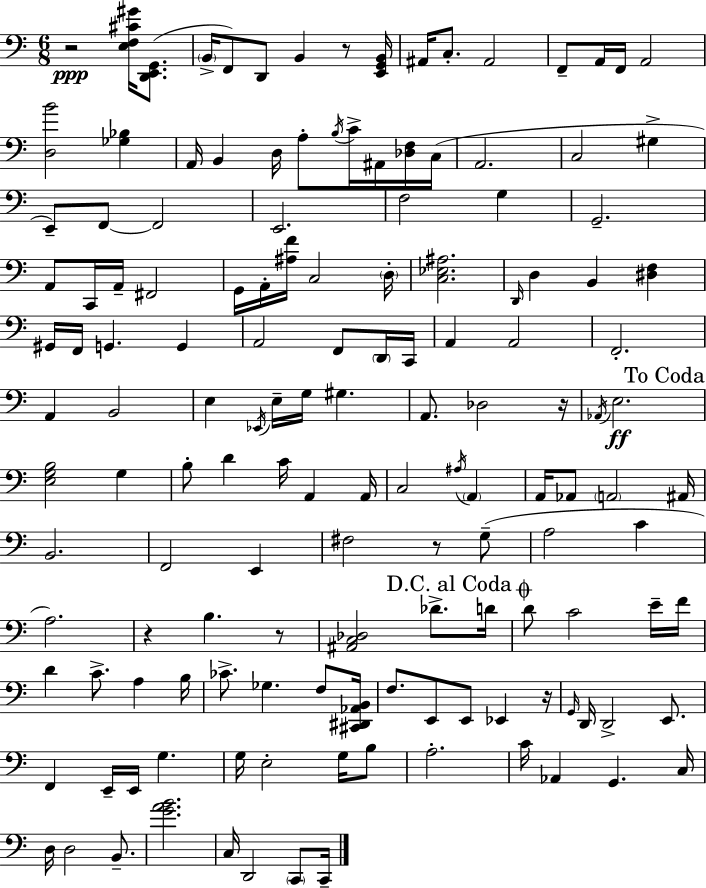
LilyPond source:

{
  \clef bass
  \numericTimeSignature
  \time 6/8
  \key a \minor
  r2\ppp <e f cis' gis'>16 <d, e, g,>8.( | \parenthesize b,16-> f,8) d,8 b,4 r8 <e, g, b,>16 | ais,16 c8.-. ais,2 | f,8-- a,16 f,16 a,2 | \break <d b'>2 <ges bes>4 | a,16 b,4 d16 a8-. \acciaccatura { b16 } c'16-> ais,16 <des f>16 c16( | a,2. | c2 gis4-> | \break e,8--) f,8~ f,2 | e,2. | f2 g4 | g,2.-- | \break a,8 c,16 a,16-- fis,2 | g,16 a,16-. <ais f'>16 c2 \parenthesize d16-. | <c ees ais>2. | \grace { d,16 } d4 b,4 <dis f>4 | \break gis,16 f,16 g,4. g,4 | a,2 f,8 \parenthesize d,16 c,16 | a,4 a,2 | f,2.-. | \break a,4 b,2 | e4 \acciaccatura { ees,16 } e16-- g16 gis4. | a,8. des2 r16 | \acciaccatura { aes,16 }\ff e2. | \break \once \override Score.RehearsalMark.break-visibility = #begin-of-line-invisible \once \override Score.RehearsalMark.self-alignment-X = #RIGHT \mark "To Coda" <e g b>2 g4 | b8-. d'4 c'16 a,4 a,16 | c2 \acciaccatura { ais16 } \parenthesize a,4 | a,16 aes,8 \parenthesize a,2 ais,16 | \break b,2. | f,2 e,4 | fis2 r8 g8--( | a2 c'4 | \break a2.) | r4 b4. r8 | <ais, c des>2 des'8.-> d'16 | \once \override Score.RehearsalMark.break-visibility = #begin-of-line-invisible \once \override Score.RehearsalMark.self-alignment-X = #RIGHT \mark "D.C. al Coda" <>^\markup { \musicglyph "scripts.coda" } d'8 c'2 e'16-- f'16 | \break d'4 c'8.-> a4 b16 | ces'8.-> ges4. f8 <cis, dis, aes, b,>16 | f8. e,8 e,8 ees,4 r16 | \grace { g,16 } d,16 d,2-> e,8. | \break f,4 e,16-- e,16 g4. | g16 e2-. g16 b8 | a2.-. | c'16 aes,4 g,4. c16 | \break d16 d2 b,8.-- | <g' a' b'>2. | c16 d,2 \parenthesize c,8 c,16-- | \bar "|."
}